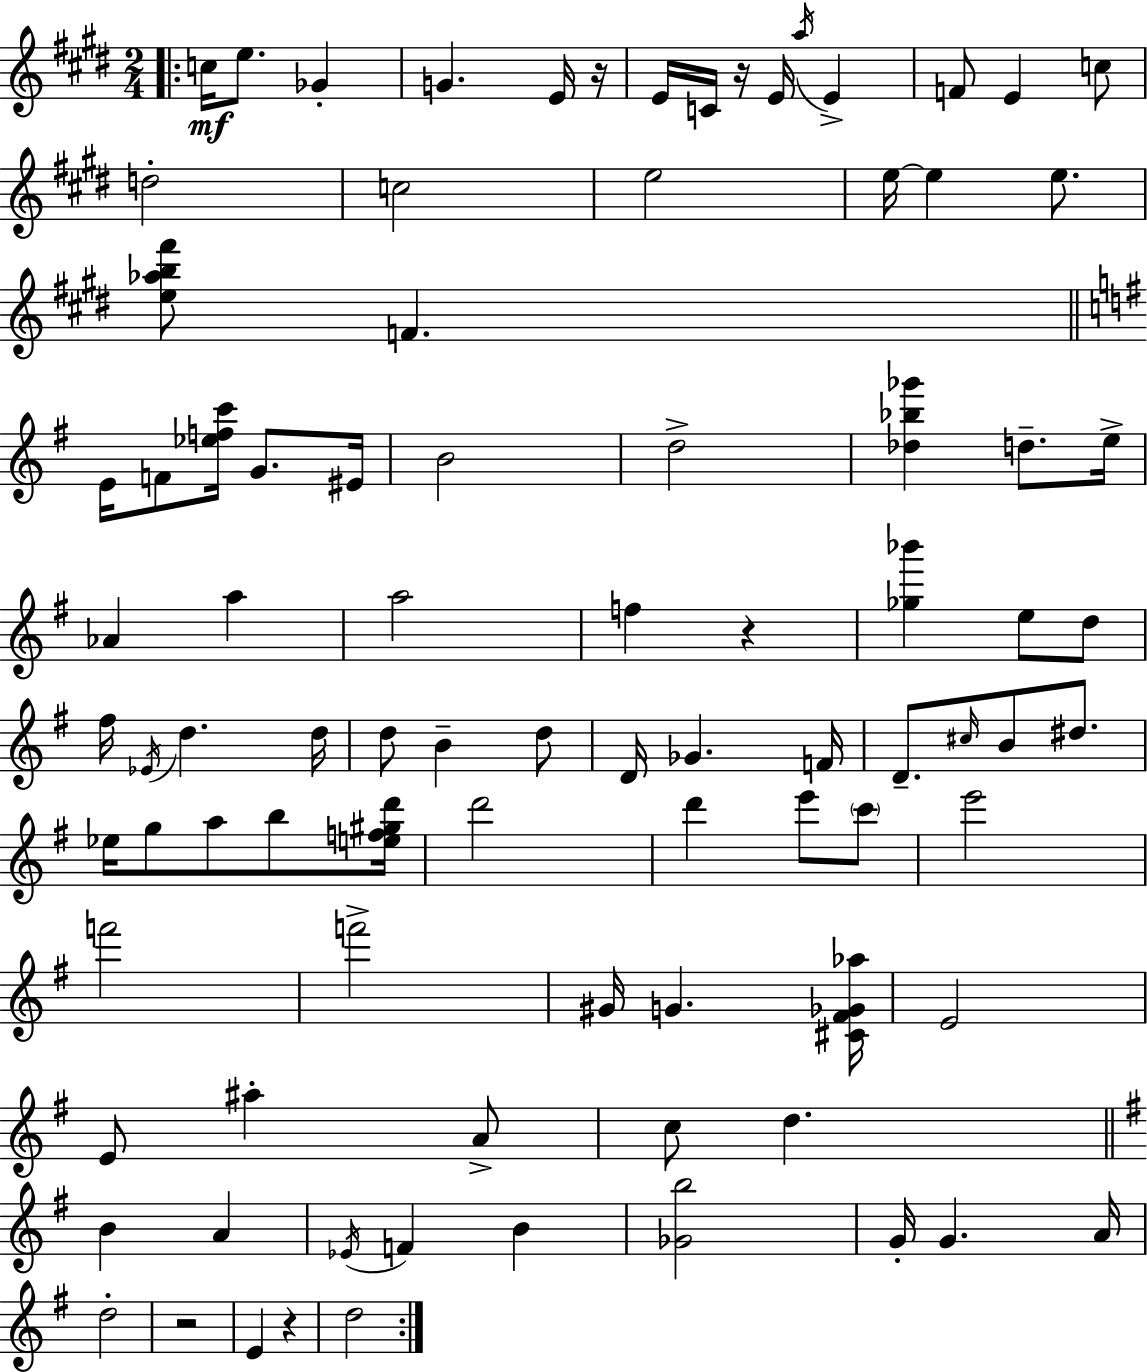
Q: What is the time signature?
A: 2/4